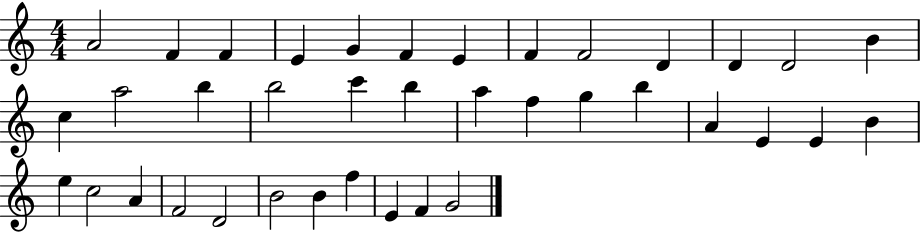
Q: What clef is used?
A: treble